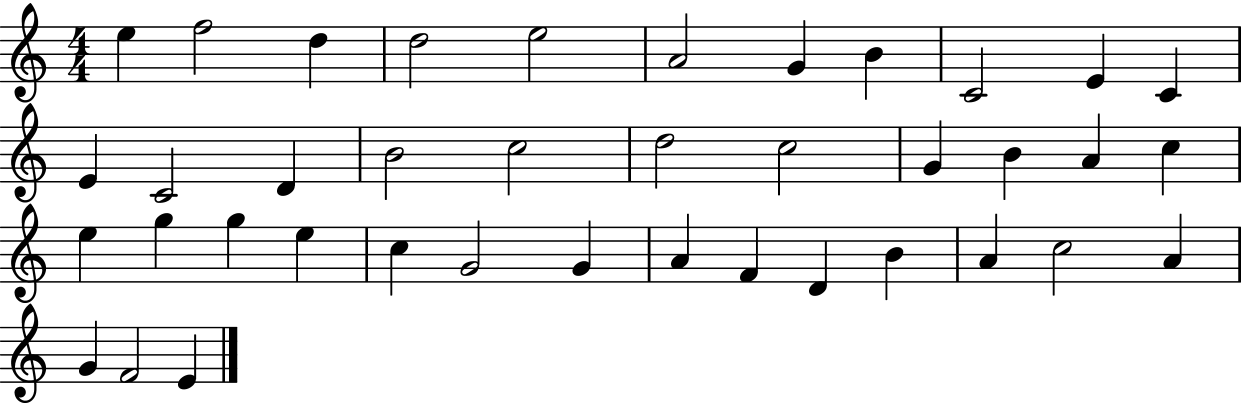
{
  \clef treble
  \numericTimeSignature
  \time 4/4
  \key c \major
  e''4 f''2 d''4 | d''2 e''2 | a'2 g'4 b'4 | c'2 e'4 c'4 | \break e'4 c'2 d'4 | b'2 c''2 | d''2 c''2 | g'4 b'4 a'4 c''4 | \break e''4 g''4 g''4 e''4 | c''4 g'2 g'4 | a'4 f'4 d'4 b'4 | a'4 c''2 a'4 | \break g'4 f'2 e'4 | \bar "|."
}